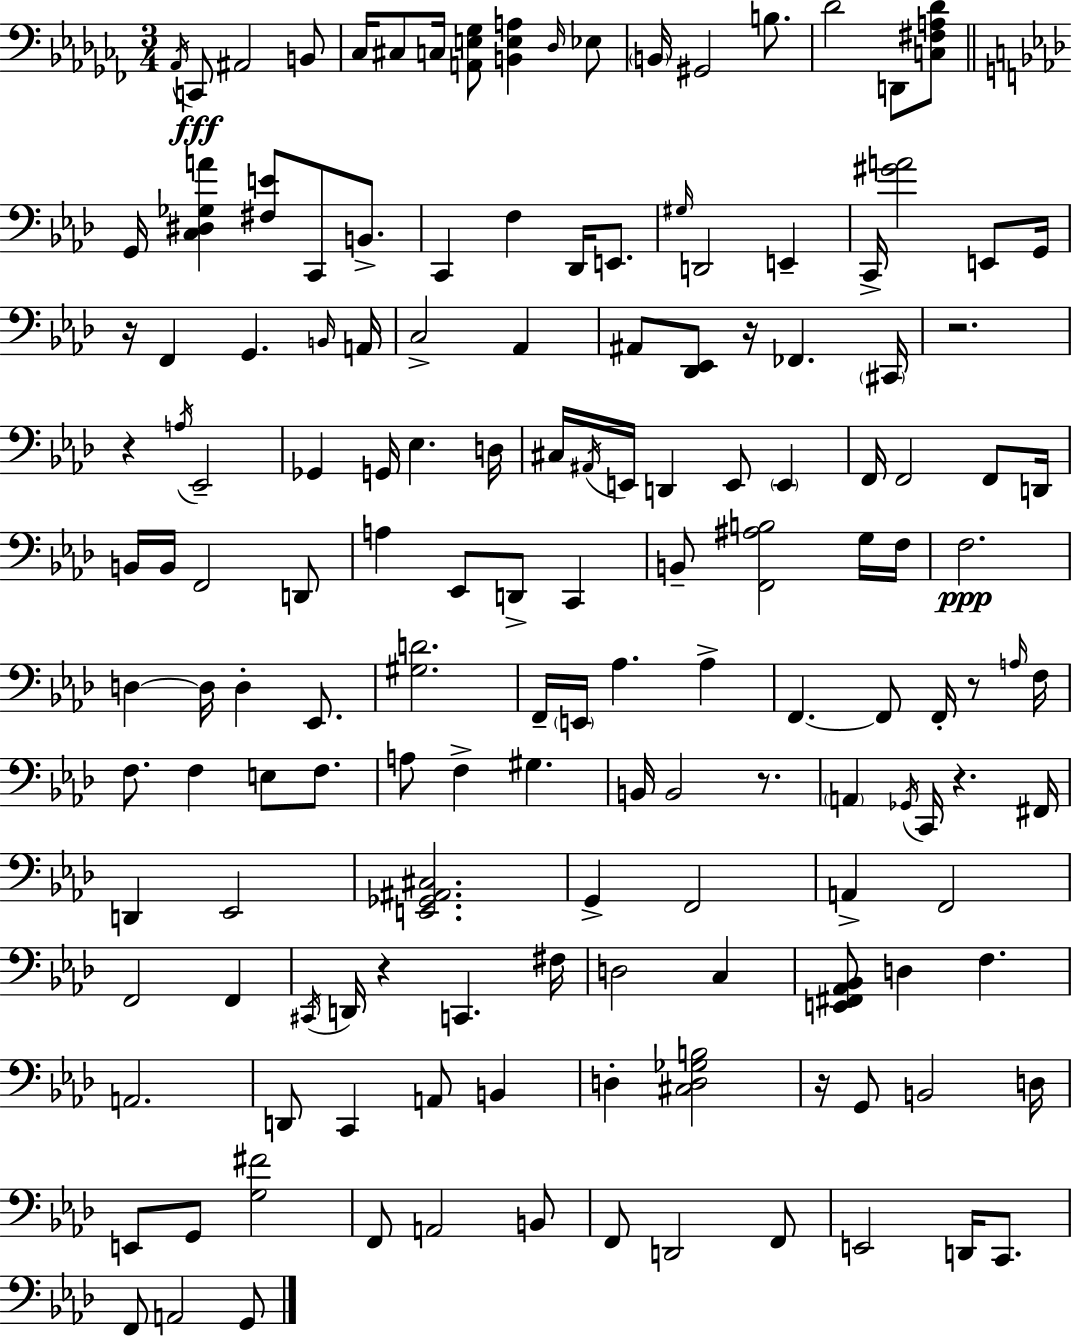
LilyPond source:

{
  \clef bass
  \numericTimeSignature
  \time 3/4
  \key aes \minor
  \acciaccatura { aes,16 }\fff c,8 ais,2 b,8 | ces16 cis8 c16 <a, e ges>8 <b, e a>4 \grace { des16 } ees8 | \parenthesize b,16 gis,2 b8. | des'2 d,8 <c fis a des'>8 | \break \bar "||" \break \key aes \major g,16 <c dis ges a'>4 <fis e'>8 c,8 b,8.-> | c,4 f4 des,16 e,8. | \grace { gis16 } d,2 e,4-- | c,16-> <gis' a'>2 e,8 g,16 | \break r16 f,4 g,4. \grace { b,16 } a,16 | c2-> aes,4 | ais,8 <des, ees,>8 r16 fes,4. \parenthesize cis,16 | r2. | \break r4 \acciaccatura { a16 } ees,2-- | ges,4 g,16 ees4. d16 | cis16 \acciaccatura { ais,16 } e,16 d,4 e,8 \parenthesize e,4 | f,16 f,2 f,8 d,16 | \break b,16 b,16 f,2 d,8 | a4 ees,8 d,8-> c,4 | b,8-- <f, ais b>2 g16 f16 | f2.\ppp | \break d4~ d16 d4-. ees,8. | <gis d'>2. | f,16-- \parenthesize e,16 aes4. aes4-> | f,4.~ f,8 f,16-. r8 \grace { a16 } f16 | \break f8. f4 e8 f8. | a8 f4-> gis4. | b,16 b,2 r8. | \parenthesize a,4 \acciaccatura { ges,16 } c,16 r4. fis,16 | \break d,4 ees,2 | <e, ges, ais, cis>2. | g,4-> f,2 | a,4-> f,2 | \break f,2 f,4 | \acciaccatura { cis,16 } d,16 r4 c,4. fis16 | d2 c4 | <e, fis, aes, bes,>8 d4 f4. | \break a,2. | d,8 c,4 a,8 b,4 | d4-. <cis d ges b>2 | r16 g,8 b,2 d16 | \break e,8 g,8 <g fis'>2 | f,8 a,2 b,8 | f,8 d,2 f,8 | e,2 d,16 c,8. | \break f,8 a,2 g,8 | \bar "|."
}